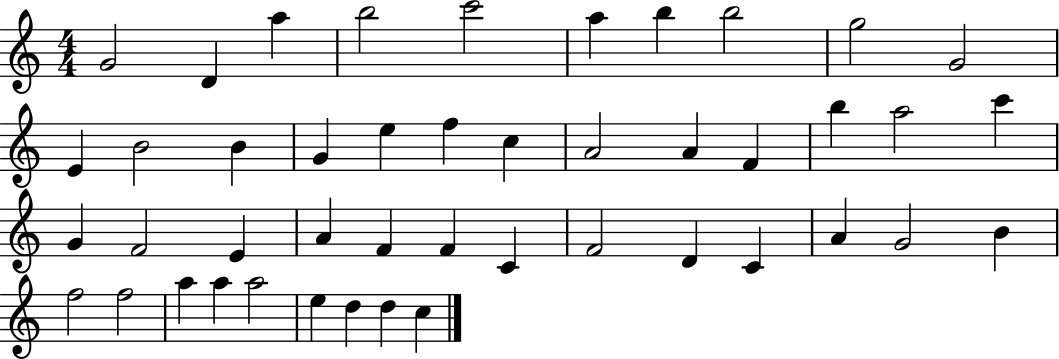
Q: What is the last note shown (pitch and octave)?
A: C5